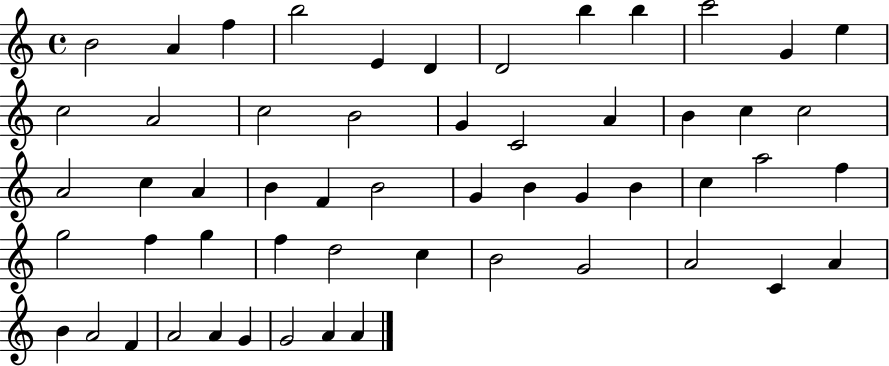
B4/h A4/q F5/q B5/h E4/q D4/q D4/h B5/q B5/q C6/h G4/q E5/q C5/h A4/h C5/h B4/h G4/q C4/h A4/q B4/q C5/q C5/h A4/h C5/q A4/q B4/q F4/q B4/h G4/q B4/q G4/q B4/q C5/q A5/h F5/q G5/h F5/q G5/q F5/q D5/h C5/q B4/h G4/h A4/h C4/q A4/q B4/q A4/h F4/q A4/h A4/q G4/q G4/h A4/q A4/q